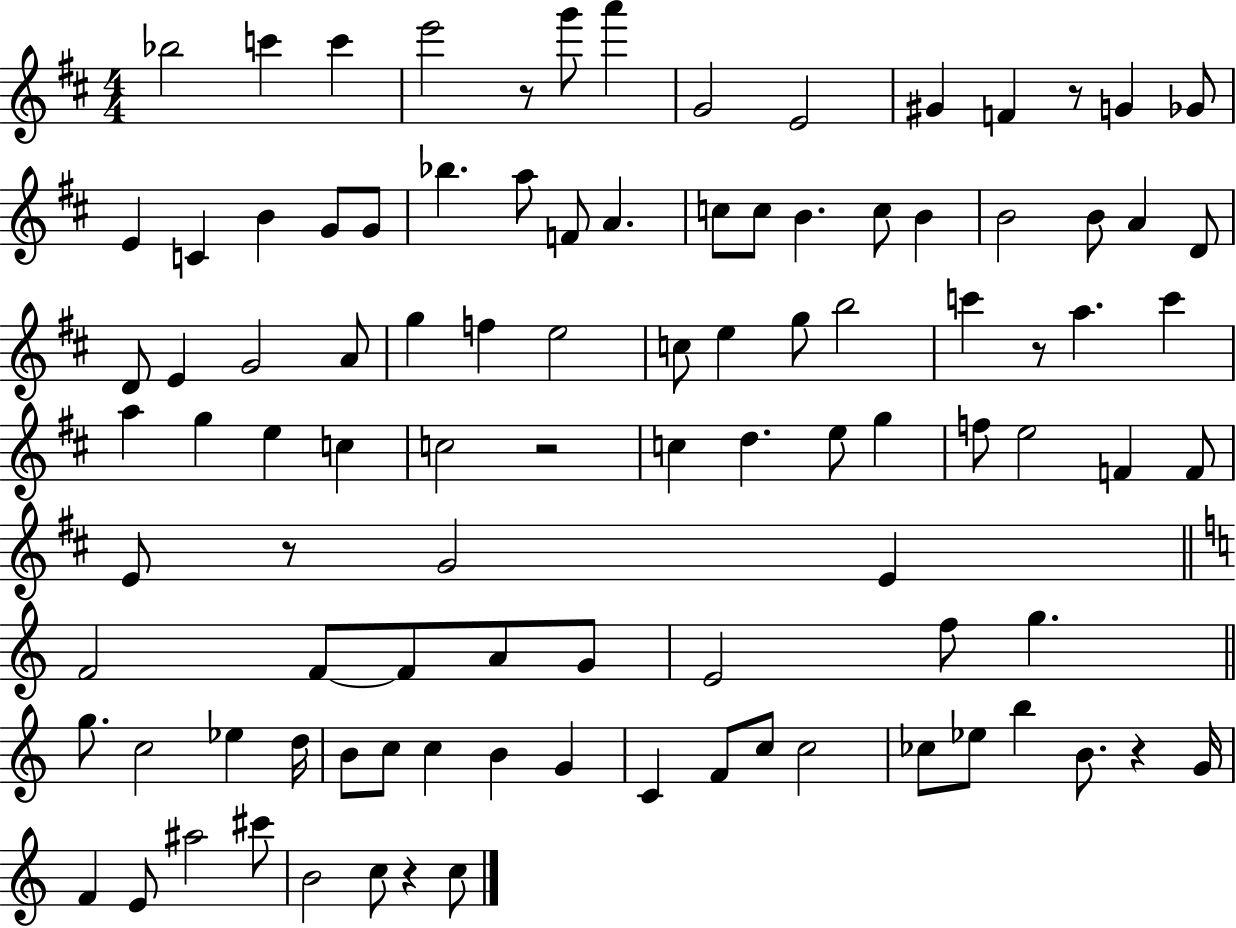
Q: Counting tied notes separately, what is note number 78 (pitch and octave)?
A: C4